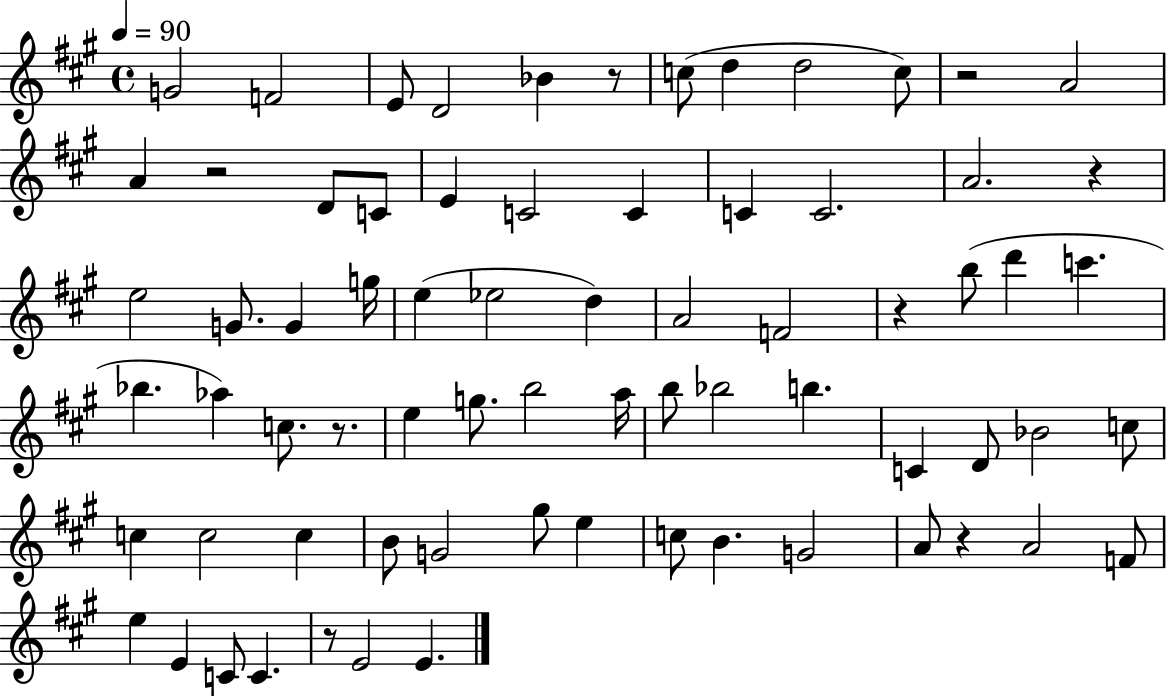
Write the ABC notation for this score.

X:1
T:
M:C
L:1/8
Q:1/4=90
K:A
=G4 =F4 | E D4 _B2 z | (=c d2 d4 =c) | z4 A4 |
A2 z4 D =C | E2 =C4 =C2 | =C2 =C6 | A6 z2 |
e4 =G3/2 =G2 =g/2 | (e2 _e4 d2) | A4 =F4 | z2 (b d'2 =c'3 |
_b3 _a2) =c3/2 z3/2 | e2 =g3/2 b4 a/2 | b _b4 =b3 | =C2 D _B4 =c |
=c2 =c4 =c2 | B =G4 ^g e2 | =c B3 =G4 | A z2 A4 =F |
e2 E2 =C =C3 | z E4 E3 |]